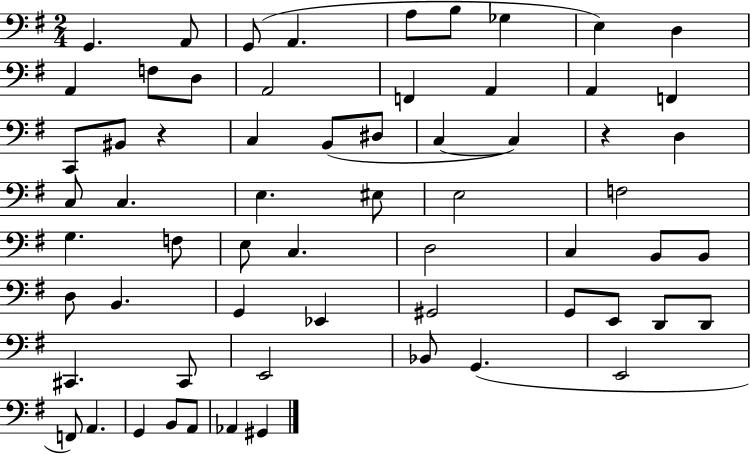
G2/q. A2/e G2/e A2/q. A3/e B3/e Gb3/q E3/q D3/q A2/q F3/e D3/e A2/h F2/q A2/q A2/q F2/q C2/e B#2/e R/q C3/q B2/e D#3/e C3/q C3/q R/q D3/q C3/e C3/q. E3/q. E#3/e E3/h F3/h G3/q. F3/e E3/e C3/q. D3/h C3/q B2/e B2/e D3/e B2/q. G2/q Eb2/q G#2/h G2/e E2/e D2/e D2/e C#2/q. C#2/e E2/h Bb2/e G2/q. E2/h F2/e A2/q. G2/q B2/e A2/e Ab2/q G#2/q